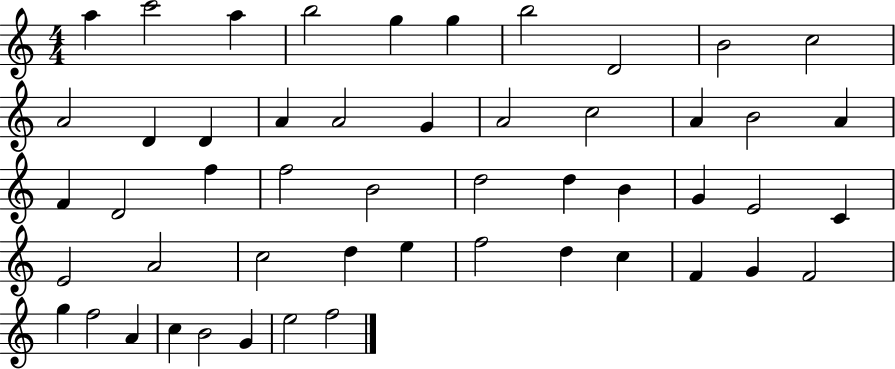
{
  \clef treble
  \numericTimeSignature
  \time 4/4
  \key c \major
  a''4 c'''2 a''4 | b''2 g''4 g''4 | b''2 d'2 | b'2 c''2 | \break a'2 d'4 d'4 | a'4 a'2 g'4 | a'2 c''2 | a'4 b'2 a'4 | \break f'4 d'2 f''4 | f''2 b'2 | d''2 d''4 b'4 | g'4 e'2 c'4 | \break e'2 a'2 | c''2 d''4 e''4 | f''2 d''4 c''4 | f'4 g'4 f'2 | \break g''4 f''2 a'4 | c''4 b'2 g'4 | e''2 f''2 | \bar "|."
}